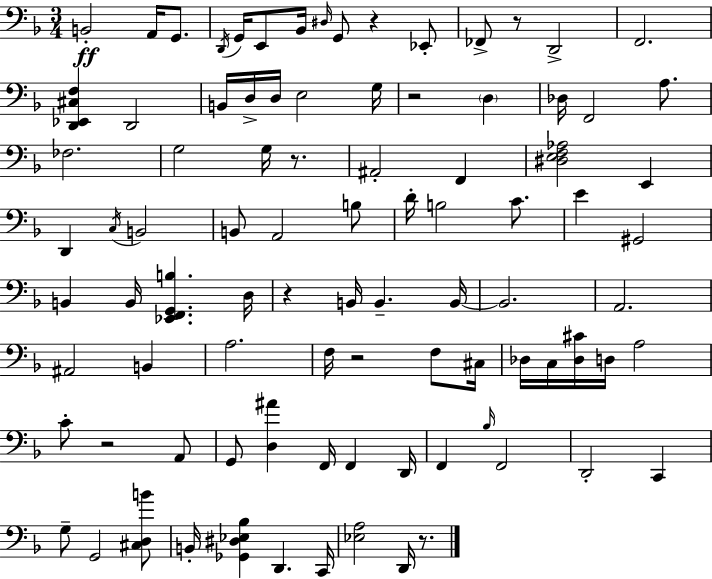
B2/h A2/s G2/e. {D2/s} G2/s E2/e Bb2/s {D#3/s} G2/e R/q Eb2/e Fb2/e R/e D2/h F2/h. [D2,Eb2,C#3,F3]/q D2/h B2/s D3/s D3/s E3/h G3/s R/h D3/q Db3/s F2/h A3/e. Fb3/h. G3/h G3/s R/e. A#2/h F2/q [D#3,E3,F3,Ab3]/h E2/q D2/q {C3/s} B2/h B2/e A2/h B3/e D4/s B3/h C4/e. E4/q G#2/h B2/q B2/s [Eb2,F2,G2,B3]/q. D3/s R/q B2/s B2/q. B2/s B2/h. A2/h. A#2/h B2/q A3/h. F3/s R/h F3/e C#3/s Db3/s C3/s [Db3,C#4]/s D3/s A3/h C4/e R/h A2/e G2/e [D3,A#4]/q F2/s F2/q D2/s F2/q {Bb3/s} F2/h D2/h C2/q G3/e G2/h [C#3,D3,B4]/e B2/s [Gb2,D#3,Eb3,Bb3]/q D2/q. C2/s [Eb3,A3]/h D2/s R/e.